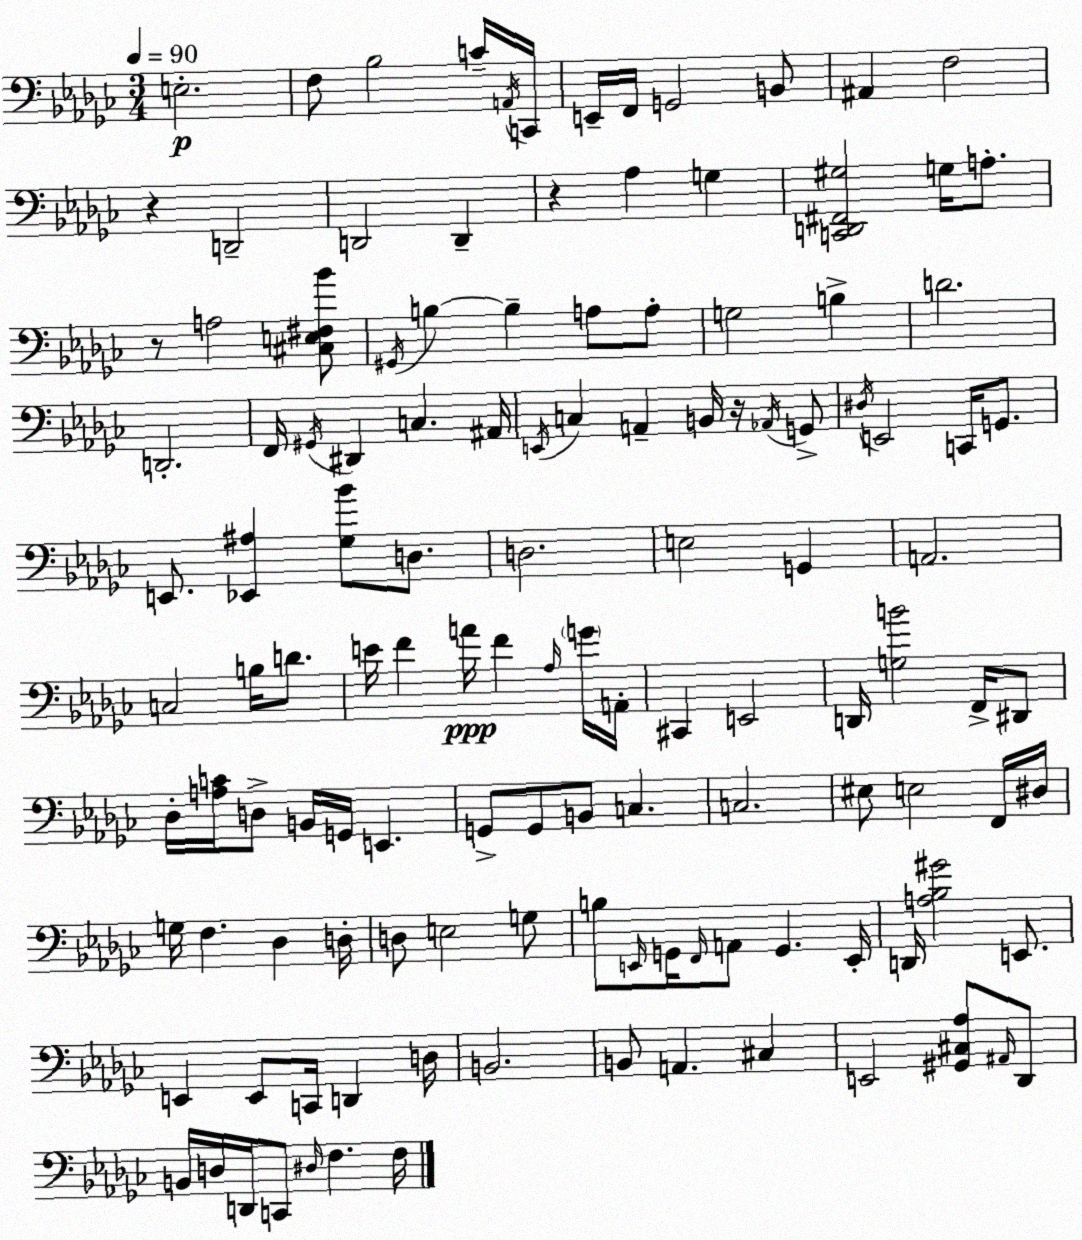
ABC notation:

X:1
T:
M:3/4
L:1/8
Q:1/4=90
K:Ebm clef=bass
!p!.=E,6 | F, B,4 !tenuto!=C/2 {/=A,,/2} =C,,/2 | !tenuto!=E,,/2 F,,/2 =G,,4 =B,, | ^A,,2 F,4 |
z2 !tenuto!=D,,4 | =D,,4 !tenuto!=D,,2 | z2 A,2 =G,2 | [=C,,=D,,^F,,^G,]4 =G,/2 .=A,3/2 |
z =A,4 [^C,=E,^F,B] | {/^G,,/2} =B,2- !tenuto!=B,2 =A, .=A, | =G,4 !accent!=B,2 | =D6 |
.=D,,6 | F,,/2 {/^G,,/2} ^D,,2 =C,3 ^A,,/2 | {/=E,,/2} =C,2 !tenuto!=A,,2 =B,,/2 z/2 {/_A,,/2} !accent!=G,, | {/^D,/2} =E,,4 =C,,/2 =G,,3/2 |
=E,,3/2 [_E,,^A,]2 [G,B] =D,3/2 | =D,6 | =E,4 =G,,2 | =A,,6 |
=C,4 =B,/2 =D3/2 | =E/2 F2 !ppp!=A/2 F2 {_A,/2} =G/2 .=A,,/2 | ^C,,2 =E,,4 | =D,,/2 [=G,=B]4 !accent!F,,/2 ^D,, |
.D,/2 [=A,=C]/2 !accent!=D, =B,,/2 =G,,/2 =E,,3 | !accent!=G,, =G,, =B,, =C,3 | =C,6 | ^E, =E,4 F,,/2 ^D,/2 |
=G,/2 F,3 D,2 .=D,/2 | =D, =E,4 =G, | =B, {=E,,/2} =G,,/2 {F,,/2} =A,, =G,,3 .=E,,/2 | =D,,/2 [=A,B,^G]4 =E,,3/2 |
=E,,2 =E,, =C,,/2 =D,,2 =D,/2 | =B,,6 | =B,, =A,,3 ^C,2 | =E,,4 [^G,,^C,A,] {^A,,/2} D,, |
=B,,/2 =D,/2 =D,,/2 =C,, {^D,/2} F,3 F,/2 |]